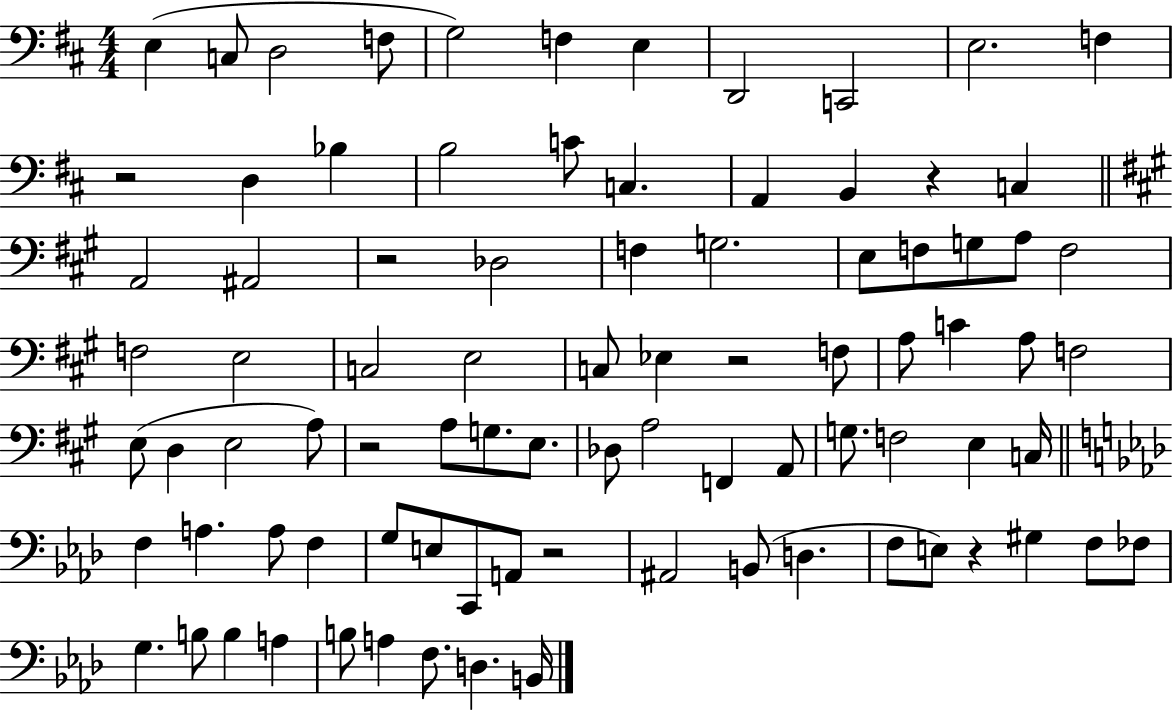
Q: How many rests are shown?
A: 7